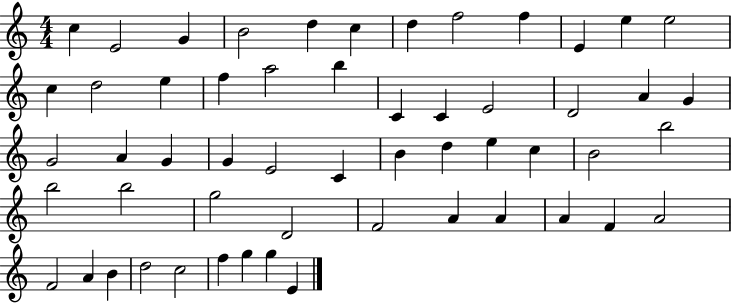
X:1
T:
M:4/4
L:1/8
K:C
c2 E4 G2 | B4 d2 c2 | d2 f4 f2 | E2 e2 e4 |
c2 d4 e2 | f2 a4 b2 | C2 C2 E4 | D4 A2 G2 |
G4 A2 G2 | G2 E4 C2 | B2 d2 e2 c2 | B4 b4 |
b4 b4 | g4 D4 | F4 A2 A2 | A2 F2 A4 |
F4 A2 B2 | d4 c4 | f2 g2 g2 E2 |]